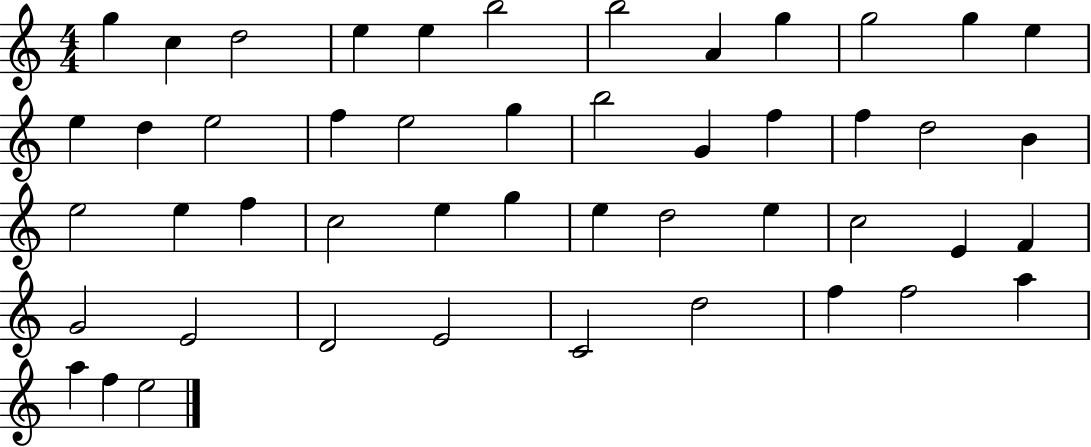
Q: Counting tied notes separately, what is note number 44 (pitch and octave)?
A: F5